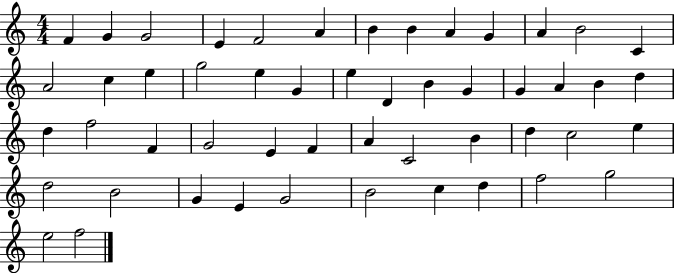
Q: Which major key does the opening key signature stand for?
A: C major